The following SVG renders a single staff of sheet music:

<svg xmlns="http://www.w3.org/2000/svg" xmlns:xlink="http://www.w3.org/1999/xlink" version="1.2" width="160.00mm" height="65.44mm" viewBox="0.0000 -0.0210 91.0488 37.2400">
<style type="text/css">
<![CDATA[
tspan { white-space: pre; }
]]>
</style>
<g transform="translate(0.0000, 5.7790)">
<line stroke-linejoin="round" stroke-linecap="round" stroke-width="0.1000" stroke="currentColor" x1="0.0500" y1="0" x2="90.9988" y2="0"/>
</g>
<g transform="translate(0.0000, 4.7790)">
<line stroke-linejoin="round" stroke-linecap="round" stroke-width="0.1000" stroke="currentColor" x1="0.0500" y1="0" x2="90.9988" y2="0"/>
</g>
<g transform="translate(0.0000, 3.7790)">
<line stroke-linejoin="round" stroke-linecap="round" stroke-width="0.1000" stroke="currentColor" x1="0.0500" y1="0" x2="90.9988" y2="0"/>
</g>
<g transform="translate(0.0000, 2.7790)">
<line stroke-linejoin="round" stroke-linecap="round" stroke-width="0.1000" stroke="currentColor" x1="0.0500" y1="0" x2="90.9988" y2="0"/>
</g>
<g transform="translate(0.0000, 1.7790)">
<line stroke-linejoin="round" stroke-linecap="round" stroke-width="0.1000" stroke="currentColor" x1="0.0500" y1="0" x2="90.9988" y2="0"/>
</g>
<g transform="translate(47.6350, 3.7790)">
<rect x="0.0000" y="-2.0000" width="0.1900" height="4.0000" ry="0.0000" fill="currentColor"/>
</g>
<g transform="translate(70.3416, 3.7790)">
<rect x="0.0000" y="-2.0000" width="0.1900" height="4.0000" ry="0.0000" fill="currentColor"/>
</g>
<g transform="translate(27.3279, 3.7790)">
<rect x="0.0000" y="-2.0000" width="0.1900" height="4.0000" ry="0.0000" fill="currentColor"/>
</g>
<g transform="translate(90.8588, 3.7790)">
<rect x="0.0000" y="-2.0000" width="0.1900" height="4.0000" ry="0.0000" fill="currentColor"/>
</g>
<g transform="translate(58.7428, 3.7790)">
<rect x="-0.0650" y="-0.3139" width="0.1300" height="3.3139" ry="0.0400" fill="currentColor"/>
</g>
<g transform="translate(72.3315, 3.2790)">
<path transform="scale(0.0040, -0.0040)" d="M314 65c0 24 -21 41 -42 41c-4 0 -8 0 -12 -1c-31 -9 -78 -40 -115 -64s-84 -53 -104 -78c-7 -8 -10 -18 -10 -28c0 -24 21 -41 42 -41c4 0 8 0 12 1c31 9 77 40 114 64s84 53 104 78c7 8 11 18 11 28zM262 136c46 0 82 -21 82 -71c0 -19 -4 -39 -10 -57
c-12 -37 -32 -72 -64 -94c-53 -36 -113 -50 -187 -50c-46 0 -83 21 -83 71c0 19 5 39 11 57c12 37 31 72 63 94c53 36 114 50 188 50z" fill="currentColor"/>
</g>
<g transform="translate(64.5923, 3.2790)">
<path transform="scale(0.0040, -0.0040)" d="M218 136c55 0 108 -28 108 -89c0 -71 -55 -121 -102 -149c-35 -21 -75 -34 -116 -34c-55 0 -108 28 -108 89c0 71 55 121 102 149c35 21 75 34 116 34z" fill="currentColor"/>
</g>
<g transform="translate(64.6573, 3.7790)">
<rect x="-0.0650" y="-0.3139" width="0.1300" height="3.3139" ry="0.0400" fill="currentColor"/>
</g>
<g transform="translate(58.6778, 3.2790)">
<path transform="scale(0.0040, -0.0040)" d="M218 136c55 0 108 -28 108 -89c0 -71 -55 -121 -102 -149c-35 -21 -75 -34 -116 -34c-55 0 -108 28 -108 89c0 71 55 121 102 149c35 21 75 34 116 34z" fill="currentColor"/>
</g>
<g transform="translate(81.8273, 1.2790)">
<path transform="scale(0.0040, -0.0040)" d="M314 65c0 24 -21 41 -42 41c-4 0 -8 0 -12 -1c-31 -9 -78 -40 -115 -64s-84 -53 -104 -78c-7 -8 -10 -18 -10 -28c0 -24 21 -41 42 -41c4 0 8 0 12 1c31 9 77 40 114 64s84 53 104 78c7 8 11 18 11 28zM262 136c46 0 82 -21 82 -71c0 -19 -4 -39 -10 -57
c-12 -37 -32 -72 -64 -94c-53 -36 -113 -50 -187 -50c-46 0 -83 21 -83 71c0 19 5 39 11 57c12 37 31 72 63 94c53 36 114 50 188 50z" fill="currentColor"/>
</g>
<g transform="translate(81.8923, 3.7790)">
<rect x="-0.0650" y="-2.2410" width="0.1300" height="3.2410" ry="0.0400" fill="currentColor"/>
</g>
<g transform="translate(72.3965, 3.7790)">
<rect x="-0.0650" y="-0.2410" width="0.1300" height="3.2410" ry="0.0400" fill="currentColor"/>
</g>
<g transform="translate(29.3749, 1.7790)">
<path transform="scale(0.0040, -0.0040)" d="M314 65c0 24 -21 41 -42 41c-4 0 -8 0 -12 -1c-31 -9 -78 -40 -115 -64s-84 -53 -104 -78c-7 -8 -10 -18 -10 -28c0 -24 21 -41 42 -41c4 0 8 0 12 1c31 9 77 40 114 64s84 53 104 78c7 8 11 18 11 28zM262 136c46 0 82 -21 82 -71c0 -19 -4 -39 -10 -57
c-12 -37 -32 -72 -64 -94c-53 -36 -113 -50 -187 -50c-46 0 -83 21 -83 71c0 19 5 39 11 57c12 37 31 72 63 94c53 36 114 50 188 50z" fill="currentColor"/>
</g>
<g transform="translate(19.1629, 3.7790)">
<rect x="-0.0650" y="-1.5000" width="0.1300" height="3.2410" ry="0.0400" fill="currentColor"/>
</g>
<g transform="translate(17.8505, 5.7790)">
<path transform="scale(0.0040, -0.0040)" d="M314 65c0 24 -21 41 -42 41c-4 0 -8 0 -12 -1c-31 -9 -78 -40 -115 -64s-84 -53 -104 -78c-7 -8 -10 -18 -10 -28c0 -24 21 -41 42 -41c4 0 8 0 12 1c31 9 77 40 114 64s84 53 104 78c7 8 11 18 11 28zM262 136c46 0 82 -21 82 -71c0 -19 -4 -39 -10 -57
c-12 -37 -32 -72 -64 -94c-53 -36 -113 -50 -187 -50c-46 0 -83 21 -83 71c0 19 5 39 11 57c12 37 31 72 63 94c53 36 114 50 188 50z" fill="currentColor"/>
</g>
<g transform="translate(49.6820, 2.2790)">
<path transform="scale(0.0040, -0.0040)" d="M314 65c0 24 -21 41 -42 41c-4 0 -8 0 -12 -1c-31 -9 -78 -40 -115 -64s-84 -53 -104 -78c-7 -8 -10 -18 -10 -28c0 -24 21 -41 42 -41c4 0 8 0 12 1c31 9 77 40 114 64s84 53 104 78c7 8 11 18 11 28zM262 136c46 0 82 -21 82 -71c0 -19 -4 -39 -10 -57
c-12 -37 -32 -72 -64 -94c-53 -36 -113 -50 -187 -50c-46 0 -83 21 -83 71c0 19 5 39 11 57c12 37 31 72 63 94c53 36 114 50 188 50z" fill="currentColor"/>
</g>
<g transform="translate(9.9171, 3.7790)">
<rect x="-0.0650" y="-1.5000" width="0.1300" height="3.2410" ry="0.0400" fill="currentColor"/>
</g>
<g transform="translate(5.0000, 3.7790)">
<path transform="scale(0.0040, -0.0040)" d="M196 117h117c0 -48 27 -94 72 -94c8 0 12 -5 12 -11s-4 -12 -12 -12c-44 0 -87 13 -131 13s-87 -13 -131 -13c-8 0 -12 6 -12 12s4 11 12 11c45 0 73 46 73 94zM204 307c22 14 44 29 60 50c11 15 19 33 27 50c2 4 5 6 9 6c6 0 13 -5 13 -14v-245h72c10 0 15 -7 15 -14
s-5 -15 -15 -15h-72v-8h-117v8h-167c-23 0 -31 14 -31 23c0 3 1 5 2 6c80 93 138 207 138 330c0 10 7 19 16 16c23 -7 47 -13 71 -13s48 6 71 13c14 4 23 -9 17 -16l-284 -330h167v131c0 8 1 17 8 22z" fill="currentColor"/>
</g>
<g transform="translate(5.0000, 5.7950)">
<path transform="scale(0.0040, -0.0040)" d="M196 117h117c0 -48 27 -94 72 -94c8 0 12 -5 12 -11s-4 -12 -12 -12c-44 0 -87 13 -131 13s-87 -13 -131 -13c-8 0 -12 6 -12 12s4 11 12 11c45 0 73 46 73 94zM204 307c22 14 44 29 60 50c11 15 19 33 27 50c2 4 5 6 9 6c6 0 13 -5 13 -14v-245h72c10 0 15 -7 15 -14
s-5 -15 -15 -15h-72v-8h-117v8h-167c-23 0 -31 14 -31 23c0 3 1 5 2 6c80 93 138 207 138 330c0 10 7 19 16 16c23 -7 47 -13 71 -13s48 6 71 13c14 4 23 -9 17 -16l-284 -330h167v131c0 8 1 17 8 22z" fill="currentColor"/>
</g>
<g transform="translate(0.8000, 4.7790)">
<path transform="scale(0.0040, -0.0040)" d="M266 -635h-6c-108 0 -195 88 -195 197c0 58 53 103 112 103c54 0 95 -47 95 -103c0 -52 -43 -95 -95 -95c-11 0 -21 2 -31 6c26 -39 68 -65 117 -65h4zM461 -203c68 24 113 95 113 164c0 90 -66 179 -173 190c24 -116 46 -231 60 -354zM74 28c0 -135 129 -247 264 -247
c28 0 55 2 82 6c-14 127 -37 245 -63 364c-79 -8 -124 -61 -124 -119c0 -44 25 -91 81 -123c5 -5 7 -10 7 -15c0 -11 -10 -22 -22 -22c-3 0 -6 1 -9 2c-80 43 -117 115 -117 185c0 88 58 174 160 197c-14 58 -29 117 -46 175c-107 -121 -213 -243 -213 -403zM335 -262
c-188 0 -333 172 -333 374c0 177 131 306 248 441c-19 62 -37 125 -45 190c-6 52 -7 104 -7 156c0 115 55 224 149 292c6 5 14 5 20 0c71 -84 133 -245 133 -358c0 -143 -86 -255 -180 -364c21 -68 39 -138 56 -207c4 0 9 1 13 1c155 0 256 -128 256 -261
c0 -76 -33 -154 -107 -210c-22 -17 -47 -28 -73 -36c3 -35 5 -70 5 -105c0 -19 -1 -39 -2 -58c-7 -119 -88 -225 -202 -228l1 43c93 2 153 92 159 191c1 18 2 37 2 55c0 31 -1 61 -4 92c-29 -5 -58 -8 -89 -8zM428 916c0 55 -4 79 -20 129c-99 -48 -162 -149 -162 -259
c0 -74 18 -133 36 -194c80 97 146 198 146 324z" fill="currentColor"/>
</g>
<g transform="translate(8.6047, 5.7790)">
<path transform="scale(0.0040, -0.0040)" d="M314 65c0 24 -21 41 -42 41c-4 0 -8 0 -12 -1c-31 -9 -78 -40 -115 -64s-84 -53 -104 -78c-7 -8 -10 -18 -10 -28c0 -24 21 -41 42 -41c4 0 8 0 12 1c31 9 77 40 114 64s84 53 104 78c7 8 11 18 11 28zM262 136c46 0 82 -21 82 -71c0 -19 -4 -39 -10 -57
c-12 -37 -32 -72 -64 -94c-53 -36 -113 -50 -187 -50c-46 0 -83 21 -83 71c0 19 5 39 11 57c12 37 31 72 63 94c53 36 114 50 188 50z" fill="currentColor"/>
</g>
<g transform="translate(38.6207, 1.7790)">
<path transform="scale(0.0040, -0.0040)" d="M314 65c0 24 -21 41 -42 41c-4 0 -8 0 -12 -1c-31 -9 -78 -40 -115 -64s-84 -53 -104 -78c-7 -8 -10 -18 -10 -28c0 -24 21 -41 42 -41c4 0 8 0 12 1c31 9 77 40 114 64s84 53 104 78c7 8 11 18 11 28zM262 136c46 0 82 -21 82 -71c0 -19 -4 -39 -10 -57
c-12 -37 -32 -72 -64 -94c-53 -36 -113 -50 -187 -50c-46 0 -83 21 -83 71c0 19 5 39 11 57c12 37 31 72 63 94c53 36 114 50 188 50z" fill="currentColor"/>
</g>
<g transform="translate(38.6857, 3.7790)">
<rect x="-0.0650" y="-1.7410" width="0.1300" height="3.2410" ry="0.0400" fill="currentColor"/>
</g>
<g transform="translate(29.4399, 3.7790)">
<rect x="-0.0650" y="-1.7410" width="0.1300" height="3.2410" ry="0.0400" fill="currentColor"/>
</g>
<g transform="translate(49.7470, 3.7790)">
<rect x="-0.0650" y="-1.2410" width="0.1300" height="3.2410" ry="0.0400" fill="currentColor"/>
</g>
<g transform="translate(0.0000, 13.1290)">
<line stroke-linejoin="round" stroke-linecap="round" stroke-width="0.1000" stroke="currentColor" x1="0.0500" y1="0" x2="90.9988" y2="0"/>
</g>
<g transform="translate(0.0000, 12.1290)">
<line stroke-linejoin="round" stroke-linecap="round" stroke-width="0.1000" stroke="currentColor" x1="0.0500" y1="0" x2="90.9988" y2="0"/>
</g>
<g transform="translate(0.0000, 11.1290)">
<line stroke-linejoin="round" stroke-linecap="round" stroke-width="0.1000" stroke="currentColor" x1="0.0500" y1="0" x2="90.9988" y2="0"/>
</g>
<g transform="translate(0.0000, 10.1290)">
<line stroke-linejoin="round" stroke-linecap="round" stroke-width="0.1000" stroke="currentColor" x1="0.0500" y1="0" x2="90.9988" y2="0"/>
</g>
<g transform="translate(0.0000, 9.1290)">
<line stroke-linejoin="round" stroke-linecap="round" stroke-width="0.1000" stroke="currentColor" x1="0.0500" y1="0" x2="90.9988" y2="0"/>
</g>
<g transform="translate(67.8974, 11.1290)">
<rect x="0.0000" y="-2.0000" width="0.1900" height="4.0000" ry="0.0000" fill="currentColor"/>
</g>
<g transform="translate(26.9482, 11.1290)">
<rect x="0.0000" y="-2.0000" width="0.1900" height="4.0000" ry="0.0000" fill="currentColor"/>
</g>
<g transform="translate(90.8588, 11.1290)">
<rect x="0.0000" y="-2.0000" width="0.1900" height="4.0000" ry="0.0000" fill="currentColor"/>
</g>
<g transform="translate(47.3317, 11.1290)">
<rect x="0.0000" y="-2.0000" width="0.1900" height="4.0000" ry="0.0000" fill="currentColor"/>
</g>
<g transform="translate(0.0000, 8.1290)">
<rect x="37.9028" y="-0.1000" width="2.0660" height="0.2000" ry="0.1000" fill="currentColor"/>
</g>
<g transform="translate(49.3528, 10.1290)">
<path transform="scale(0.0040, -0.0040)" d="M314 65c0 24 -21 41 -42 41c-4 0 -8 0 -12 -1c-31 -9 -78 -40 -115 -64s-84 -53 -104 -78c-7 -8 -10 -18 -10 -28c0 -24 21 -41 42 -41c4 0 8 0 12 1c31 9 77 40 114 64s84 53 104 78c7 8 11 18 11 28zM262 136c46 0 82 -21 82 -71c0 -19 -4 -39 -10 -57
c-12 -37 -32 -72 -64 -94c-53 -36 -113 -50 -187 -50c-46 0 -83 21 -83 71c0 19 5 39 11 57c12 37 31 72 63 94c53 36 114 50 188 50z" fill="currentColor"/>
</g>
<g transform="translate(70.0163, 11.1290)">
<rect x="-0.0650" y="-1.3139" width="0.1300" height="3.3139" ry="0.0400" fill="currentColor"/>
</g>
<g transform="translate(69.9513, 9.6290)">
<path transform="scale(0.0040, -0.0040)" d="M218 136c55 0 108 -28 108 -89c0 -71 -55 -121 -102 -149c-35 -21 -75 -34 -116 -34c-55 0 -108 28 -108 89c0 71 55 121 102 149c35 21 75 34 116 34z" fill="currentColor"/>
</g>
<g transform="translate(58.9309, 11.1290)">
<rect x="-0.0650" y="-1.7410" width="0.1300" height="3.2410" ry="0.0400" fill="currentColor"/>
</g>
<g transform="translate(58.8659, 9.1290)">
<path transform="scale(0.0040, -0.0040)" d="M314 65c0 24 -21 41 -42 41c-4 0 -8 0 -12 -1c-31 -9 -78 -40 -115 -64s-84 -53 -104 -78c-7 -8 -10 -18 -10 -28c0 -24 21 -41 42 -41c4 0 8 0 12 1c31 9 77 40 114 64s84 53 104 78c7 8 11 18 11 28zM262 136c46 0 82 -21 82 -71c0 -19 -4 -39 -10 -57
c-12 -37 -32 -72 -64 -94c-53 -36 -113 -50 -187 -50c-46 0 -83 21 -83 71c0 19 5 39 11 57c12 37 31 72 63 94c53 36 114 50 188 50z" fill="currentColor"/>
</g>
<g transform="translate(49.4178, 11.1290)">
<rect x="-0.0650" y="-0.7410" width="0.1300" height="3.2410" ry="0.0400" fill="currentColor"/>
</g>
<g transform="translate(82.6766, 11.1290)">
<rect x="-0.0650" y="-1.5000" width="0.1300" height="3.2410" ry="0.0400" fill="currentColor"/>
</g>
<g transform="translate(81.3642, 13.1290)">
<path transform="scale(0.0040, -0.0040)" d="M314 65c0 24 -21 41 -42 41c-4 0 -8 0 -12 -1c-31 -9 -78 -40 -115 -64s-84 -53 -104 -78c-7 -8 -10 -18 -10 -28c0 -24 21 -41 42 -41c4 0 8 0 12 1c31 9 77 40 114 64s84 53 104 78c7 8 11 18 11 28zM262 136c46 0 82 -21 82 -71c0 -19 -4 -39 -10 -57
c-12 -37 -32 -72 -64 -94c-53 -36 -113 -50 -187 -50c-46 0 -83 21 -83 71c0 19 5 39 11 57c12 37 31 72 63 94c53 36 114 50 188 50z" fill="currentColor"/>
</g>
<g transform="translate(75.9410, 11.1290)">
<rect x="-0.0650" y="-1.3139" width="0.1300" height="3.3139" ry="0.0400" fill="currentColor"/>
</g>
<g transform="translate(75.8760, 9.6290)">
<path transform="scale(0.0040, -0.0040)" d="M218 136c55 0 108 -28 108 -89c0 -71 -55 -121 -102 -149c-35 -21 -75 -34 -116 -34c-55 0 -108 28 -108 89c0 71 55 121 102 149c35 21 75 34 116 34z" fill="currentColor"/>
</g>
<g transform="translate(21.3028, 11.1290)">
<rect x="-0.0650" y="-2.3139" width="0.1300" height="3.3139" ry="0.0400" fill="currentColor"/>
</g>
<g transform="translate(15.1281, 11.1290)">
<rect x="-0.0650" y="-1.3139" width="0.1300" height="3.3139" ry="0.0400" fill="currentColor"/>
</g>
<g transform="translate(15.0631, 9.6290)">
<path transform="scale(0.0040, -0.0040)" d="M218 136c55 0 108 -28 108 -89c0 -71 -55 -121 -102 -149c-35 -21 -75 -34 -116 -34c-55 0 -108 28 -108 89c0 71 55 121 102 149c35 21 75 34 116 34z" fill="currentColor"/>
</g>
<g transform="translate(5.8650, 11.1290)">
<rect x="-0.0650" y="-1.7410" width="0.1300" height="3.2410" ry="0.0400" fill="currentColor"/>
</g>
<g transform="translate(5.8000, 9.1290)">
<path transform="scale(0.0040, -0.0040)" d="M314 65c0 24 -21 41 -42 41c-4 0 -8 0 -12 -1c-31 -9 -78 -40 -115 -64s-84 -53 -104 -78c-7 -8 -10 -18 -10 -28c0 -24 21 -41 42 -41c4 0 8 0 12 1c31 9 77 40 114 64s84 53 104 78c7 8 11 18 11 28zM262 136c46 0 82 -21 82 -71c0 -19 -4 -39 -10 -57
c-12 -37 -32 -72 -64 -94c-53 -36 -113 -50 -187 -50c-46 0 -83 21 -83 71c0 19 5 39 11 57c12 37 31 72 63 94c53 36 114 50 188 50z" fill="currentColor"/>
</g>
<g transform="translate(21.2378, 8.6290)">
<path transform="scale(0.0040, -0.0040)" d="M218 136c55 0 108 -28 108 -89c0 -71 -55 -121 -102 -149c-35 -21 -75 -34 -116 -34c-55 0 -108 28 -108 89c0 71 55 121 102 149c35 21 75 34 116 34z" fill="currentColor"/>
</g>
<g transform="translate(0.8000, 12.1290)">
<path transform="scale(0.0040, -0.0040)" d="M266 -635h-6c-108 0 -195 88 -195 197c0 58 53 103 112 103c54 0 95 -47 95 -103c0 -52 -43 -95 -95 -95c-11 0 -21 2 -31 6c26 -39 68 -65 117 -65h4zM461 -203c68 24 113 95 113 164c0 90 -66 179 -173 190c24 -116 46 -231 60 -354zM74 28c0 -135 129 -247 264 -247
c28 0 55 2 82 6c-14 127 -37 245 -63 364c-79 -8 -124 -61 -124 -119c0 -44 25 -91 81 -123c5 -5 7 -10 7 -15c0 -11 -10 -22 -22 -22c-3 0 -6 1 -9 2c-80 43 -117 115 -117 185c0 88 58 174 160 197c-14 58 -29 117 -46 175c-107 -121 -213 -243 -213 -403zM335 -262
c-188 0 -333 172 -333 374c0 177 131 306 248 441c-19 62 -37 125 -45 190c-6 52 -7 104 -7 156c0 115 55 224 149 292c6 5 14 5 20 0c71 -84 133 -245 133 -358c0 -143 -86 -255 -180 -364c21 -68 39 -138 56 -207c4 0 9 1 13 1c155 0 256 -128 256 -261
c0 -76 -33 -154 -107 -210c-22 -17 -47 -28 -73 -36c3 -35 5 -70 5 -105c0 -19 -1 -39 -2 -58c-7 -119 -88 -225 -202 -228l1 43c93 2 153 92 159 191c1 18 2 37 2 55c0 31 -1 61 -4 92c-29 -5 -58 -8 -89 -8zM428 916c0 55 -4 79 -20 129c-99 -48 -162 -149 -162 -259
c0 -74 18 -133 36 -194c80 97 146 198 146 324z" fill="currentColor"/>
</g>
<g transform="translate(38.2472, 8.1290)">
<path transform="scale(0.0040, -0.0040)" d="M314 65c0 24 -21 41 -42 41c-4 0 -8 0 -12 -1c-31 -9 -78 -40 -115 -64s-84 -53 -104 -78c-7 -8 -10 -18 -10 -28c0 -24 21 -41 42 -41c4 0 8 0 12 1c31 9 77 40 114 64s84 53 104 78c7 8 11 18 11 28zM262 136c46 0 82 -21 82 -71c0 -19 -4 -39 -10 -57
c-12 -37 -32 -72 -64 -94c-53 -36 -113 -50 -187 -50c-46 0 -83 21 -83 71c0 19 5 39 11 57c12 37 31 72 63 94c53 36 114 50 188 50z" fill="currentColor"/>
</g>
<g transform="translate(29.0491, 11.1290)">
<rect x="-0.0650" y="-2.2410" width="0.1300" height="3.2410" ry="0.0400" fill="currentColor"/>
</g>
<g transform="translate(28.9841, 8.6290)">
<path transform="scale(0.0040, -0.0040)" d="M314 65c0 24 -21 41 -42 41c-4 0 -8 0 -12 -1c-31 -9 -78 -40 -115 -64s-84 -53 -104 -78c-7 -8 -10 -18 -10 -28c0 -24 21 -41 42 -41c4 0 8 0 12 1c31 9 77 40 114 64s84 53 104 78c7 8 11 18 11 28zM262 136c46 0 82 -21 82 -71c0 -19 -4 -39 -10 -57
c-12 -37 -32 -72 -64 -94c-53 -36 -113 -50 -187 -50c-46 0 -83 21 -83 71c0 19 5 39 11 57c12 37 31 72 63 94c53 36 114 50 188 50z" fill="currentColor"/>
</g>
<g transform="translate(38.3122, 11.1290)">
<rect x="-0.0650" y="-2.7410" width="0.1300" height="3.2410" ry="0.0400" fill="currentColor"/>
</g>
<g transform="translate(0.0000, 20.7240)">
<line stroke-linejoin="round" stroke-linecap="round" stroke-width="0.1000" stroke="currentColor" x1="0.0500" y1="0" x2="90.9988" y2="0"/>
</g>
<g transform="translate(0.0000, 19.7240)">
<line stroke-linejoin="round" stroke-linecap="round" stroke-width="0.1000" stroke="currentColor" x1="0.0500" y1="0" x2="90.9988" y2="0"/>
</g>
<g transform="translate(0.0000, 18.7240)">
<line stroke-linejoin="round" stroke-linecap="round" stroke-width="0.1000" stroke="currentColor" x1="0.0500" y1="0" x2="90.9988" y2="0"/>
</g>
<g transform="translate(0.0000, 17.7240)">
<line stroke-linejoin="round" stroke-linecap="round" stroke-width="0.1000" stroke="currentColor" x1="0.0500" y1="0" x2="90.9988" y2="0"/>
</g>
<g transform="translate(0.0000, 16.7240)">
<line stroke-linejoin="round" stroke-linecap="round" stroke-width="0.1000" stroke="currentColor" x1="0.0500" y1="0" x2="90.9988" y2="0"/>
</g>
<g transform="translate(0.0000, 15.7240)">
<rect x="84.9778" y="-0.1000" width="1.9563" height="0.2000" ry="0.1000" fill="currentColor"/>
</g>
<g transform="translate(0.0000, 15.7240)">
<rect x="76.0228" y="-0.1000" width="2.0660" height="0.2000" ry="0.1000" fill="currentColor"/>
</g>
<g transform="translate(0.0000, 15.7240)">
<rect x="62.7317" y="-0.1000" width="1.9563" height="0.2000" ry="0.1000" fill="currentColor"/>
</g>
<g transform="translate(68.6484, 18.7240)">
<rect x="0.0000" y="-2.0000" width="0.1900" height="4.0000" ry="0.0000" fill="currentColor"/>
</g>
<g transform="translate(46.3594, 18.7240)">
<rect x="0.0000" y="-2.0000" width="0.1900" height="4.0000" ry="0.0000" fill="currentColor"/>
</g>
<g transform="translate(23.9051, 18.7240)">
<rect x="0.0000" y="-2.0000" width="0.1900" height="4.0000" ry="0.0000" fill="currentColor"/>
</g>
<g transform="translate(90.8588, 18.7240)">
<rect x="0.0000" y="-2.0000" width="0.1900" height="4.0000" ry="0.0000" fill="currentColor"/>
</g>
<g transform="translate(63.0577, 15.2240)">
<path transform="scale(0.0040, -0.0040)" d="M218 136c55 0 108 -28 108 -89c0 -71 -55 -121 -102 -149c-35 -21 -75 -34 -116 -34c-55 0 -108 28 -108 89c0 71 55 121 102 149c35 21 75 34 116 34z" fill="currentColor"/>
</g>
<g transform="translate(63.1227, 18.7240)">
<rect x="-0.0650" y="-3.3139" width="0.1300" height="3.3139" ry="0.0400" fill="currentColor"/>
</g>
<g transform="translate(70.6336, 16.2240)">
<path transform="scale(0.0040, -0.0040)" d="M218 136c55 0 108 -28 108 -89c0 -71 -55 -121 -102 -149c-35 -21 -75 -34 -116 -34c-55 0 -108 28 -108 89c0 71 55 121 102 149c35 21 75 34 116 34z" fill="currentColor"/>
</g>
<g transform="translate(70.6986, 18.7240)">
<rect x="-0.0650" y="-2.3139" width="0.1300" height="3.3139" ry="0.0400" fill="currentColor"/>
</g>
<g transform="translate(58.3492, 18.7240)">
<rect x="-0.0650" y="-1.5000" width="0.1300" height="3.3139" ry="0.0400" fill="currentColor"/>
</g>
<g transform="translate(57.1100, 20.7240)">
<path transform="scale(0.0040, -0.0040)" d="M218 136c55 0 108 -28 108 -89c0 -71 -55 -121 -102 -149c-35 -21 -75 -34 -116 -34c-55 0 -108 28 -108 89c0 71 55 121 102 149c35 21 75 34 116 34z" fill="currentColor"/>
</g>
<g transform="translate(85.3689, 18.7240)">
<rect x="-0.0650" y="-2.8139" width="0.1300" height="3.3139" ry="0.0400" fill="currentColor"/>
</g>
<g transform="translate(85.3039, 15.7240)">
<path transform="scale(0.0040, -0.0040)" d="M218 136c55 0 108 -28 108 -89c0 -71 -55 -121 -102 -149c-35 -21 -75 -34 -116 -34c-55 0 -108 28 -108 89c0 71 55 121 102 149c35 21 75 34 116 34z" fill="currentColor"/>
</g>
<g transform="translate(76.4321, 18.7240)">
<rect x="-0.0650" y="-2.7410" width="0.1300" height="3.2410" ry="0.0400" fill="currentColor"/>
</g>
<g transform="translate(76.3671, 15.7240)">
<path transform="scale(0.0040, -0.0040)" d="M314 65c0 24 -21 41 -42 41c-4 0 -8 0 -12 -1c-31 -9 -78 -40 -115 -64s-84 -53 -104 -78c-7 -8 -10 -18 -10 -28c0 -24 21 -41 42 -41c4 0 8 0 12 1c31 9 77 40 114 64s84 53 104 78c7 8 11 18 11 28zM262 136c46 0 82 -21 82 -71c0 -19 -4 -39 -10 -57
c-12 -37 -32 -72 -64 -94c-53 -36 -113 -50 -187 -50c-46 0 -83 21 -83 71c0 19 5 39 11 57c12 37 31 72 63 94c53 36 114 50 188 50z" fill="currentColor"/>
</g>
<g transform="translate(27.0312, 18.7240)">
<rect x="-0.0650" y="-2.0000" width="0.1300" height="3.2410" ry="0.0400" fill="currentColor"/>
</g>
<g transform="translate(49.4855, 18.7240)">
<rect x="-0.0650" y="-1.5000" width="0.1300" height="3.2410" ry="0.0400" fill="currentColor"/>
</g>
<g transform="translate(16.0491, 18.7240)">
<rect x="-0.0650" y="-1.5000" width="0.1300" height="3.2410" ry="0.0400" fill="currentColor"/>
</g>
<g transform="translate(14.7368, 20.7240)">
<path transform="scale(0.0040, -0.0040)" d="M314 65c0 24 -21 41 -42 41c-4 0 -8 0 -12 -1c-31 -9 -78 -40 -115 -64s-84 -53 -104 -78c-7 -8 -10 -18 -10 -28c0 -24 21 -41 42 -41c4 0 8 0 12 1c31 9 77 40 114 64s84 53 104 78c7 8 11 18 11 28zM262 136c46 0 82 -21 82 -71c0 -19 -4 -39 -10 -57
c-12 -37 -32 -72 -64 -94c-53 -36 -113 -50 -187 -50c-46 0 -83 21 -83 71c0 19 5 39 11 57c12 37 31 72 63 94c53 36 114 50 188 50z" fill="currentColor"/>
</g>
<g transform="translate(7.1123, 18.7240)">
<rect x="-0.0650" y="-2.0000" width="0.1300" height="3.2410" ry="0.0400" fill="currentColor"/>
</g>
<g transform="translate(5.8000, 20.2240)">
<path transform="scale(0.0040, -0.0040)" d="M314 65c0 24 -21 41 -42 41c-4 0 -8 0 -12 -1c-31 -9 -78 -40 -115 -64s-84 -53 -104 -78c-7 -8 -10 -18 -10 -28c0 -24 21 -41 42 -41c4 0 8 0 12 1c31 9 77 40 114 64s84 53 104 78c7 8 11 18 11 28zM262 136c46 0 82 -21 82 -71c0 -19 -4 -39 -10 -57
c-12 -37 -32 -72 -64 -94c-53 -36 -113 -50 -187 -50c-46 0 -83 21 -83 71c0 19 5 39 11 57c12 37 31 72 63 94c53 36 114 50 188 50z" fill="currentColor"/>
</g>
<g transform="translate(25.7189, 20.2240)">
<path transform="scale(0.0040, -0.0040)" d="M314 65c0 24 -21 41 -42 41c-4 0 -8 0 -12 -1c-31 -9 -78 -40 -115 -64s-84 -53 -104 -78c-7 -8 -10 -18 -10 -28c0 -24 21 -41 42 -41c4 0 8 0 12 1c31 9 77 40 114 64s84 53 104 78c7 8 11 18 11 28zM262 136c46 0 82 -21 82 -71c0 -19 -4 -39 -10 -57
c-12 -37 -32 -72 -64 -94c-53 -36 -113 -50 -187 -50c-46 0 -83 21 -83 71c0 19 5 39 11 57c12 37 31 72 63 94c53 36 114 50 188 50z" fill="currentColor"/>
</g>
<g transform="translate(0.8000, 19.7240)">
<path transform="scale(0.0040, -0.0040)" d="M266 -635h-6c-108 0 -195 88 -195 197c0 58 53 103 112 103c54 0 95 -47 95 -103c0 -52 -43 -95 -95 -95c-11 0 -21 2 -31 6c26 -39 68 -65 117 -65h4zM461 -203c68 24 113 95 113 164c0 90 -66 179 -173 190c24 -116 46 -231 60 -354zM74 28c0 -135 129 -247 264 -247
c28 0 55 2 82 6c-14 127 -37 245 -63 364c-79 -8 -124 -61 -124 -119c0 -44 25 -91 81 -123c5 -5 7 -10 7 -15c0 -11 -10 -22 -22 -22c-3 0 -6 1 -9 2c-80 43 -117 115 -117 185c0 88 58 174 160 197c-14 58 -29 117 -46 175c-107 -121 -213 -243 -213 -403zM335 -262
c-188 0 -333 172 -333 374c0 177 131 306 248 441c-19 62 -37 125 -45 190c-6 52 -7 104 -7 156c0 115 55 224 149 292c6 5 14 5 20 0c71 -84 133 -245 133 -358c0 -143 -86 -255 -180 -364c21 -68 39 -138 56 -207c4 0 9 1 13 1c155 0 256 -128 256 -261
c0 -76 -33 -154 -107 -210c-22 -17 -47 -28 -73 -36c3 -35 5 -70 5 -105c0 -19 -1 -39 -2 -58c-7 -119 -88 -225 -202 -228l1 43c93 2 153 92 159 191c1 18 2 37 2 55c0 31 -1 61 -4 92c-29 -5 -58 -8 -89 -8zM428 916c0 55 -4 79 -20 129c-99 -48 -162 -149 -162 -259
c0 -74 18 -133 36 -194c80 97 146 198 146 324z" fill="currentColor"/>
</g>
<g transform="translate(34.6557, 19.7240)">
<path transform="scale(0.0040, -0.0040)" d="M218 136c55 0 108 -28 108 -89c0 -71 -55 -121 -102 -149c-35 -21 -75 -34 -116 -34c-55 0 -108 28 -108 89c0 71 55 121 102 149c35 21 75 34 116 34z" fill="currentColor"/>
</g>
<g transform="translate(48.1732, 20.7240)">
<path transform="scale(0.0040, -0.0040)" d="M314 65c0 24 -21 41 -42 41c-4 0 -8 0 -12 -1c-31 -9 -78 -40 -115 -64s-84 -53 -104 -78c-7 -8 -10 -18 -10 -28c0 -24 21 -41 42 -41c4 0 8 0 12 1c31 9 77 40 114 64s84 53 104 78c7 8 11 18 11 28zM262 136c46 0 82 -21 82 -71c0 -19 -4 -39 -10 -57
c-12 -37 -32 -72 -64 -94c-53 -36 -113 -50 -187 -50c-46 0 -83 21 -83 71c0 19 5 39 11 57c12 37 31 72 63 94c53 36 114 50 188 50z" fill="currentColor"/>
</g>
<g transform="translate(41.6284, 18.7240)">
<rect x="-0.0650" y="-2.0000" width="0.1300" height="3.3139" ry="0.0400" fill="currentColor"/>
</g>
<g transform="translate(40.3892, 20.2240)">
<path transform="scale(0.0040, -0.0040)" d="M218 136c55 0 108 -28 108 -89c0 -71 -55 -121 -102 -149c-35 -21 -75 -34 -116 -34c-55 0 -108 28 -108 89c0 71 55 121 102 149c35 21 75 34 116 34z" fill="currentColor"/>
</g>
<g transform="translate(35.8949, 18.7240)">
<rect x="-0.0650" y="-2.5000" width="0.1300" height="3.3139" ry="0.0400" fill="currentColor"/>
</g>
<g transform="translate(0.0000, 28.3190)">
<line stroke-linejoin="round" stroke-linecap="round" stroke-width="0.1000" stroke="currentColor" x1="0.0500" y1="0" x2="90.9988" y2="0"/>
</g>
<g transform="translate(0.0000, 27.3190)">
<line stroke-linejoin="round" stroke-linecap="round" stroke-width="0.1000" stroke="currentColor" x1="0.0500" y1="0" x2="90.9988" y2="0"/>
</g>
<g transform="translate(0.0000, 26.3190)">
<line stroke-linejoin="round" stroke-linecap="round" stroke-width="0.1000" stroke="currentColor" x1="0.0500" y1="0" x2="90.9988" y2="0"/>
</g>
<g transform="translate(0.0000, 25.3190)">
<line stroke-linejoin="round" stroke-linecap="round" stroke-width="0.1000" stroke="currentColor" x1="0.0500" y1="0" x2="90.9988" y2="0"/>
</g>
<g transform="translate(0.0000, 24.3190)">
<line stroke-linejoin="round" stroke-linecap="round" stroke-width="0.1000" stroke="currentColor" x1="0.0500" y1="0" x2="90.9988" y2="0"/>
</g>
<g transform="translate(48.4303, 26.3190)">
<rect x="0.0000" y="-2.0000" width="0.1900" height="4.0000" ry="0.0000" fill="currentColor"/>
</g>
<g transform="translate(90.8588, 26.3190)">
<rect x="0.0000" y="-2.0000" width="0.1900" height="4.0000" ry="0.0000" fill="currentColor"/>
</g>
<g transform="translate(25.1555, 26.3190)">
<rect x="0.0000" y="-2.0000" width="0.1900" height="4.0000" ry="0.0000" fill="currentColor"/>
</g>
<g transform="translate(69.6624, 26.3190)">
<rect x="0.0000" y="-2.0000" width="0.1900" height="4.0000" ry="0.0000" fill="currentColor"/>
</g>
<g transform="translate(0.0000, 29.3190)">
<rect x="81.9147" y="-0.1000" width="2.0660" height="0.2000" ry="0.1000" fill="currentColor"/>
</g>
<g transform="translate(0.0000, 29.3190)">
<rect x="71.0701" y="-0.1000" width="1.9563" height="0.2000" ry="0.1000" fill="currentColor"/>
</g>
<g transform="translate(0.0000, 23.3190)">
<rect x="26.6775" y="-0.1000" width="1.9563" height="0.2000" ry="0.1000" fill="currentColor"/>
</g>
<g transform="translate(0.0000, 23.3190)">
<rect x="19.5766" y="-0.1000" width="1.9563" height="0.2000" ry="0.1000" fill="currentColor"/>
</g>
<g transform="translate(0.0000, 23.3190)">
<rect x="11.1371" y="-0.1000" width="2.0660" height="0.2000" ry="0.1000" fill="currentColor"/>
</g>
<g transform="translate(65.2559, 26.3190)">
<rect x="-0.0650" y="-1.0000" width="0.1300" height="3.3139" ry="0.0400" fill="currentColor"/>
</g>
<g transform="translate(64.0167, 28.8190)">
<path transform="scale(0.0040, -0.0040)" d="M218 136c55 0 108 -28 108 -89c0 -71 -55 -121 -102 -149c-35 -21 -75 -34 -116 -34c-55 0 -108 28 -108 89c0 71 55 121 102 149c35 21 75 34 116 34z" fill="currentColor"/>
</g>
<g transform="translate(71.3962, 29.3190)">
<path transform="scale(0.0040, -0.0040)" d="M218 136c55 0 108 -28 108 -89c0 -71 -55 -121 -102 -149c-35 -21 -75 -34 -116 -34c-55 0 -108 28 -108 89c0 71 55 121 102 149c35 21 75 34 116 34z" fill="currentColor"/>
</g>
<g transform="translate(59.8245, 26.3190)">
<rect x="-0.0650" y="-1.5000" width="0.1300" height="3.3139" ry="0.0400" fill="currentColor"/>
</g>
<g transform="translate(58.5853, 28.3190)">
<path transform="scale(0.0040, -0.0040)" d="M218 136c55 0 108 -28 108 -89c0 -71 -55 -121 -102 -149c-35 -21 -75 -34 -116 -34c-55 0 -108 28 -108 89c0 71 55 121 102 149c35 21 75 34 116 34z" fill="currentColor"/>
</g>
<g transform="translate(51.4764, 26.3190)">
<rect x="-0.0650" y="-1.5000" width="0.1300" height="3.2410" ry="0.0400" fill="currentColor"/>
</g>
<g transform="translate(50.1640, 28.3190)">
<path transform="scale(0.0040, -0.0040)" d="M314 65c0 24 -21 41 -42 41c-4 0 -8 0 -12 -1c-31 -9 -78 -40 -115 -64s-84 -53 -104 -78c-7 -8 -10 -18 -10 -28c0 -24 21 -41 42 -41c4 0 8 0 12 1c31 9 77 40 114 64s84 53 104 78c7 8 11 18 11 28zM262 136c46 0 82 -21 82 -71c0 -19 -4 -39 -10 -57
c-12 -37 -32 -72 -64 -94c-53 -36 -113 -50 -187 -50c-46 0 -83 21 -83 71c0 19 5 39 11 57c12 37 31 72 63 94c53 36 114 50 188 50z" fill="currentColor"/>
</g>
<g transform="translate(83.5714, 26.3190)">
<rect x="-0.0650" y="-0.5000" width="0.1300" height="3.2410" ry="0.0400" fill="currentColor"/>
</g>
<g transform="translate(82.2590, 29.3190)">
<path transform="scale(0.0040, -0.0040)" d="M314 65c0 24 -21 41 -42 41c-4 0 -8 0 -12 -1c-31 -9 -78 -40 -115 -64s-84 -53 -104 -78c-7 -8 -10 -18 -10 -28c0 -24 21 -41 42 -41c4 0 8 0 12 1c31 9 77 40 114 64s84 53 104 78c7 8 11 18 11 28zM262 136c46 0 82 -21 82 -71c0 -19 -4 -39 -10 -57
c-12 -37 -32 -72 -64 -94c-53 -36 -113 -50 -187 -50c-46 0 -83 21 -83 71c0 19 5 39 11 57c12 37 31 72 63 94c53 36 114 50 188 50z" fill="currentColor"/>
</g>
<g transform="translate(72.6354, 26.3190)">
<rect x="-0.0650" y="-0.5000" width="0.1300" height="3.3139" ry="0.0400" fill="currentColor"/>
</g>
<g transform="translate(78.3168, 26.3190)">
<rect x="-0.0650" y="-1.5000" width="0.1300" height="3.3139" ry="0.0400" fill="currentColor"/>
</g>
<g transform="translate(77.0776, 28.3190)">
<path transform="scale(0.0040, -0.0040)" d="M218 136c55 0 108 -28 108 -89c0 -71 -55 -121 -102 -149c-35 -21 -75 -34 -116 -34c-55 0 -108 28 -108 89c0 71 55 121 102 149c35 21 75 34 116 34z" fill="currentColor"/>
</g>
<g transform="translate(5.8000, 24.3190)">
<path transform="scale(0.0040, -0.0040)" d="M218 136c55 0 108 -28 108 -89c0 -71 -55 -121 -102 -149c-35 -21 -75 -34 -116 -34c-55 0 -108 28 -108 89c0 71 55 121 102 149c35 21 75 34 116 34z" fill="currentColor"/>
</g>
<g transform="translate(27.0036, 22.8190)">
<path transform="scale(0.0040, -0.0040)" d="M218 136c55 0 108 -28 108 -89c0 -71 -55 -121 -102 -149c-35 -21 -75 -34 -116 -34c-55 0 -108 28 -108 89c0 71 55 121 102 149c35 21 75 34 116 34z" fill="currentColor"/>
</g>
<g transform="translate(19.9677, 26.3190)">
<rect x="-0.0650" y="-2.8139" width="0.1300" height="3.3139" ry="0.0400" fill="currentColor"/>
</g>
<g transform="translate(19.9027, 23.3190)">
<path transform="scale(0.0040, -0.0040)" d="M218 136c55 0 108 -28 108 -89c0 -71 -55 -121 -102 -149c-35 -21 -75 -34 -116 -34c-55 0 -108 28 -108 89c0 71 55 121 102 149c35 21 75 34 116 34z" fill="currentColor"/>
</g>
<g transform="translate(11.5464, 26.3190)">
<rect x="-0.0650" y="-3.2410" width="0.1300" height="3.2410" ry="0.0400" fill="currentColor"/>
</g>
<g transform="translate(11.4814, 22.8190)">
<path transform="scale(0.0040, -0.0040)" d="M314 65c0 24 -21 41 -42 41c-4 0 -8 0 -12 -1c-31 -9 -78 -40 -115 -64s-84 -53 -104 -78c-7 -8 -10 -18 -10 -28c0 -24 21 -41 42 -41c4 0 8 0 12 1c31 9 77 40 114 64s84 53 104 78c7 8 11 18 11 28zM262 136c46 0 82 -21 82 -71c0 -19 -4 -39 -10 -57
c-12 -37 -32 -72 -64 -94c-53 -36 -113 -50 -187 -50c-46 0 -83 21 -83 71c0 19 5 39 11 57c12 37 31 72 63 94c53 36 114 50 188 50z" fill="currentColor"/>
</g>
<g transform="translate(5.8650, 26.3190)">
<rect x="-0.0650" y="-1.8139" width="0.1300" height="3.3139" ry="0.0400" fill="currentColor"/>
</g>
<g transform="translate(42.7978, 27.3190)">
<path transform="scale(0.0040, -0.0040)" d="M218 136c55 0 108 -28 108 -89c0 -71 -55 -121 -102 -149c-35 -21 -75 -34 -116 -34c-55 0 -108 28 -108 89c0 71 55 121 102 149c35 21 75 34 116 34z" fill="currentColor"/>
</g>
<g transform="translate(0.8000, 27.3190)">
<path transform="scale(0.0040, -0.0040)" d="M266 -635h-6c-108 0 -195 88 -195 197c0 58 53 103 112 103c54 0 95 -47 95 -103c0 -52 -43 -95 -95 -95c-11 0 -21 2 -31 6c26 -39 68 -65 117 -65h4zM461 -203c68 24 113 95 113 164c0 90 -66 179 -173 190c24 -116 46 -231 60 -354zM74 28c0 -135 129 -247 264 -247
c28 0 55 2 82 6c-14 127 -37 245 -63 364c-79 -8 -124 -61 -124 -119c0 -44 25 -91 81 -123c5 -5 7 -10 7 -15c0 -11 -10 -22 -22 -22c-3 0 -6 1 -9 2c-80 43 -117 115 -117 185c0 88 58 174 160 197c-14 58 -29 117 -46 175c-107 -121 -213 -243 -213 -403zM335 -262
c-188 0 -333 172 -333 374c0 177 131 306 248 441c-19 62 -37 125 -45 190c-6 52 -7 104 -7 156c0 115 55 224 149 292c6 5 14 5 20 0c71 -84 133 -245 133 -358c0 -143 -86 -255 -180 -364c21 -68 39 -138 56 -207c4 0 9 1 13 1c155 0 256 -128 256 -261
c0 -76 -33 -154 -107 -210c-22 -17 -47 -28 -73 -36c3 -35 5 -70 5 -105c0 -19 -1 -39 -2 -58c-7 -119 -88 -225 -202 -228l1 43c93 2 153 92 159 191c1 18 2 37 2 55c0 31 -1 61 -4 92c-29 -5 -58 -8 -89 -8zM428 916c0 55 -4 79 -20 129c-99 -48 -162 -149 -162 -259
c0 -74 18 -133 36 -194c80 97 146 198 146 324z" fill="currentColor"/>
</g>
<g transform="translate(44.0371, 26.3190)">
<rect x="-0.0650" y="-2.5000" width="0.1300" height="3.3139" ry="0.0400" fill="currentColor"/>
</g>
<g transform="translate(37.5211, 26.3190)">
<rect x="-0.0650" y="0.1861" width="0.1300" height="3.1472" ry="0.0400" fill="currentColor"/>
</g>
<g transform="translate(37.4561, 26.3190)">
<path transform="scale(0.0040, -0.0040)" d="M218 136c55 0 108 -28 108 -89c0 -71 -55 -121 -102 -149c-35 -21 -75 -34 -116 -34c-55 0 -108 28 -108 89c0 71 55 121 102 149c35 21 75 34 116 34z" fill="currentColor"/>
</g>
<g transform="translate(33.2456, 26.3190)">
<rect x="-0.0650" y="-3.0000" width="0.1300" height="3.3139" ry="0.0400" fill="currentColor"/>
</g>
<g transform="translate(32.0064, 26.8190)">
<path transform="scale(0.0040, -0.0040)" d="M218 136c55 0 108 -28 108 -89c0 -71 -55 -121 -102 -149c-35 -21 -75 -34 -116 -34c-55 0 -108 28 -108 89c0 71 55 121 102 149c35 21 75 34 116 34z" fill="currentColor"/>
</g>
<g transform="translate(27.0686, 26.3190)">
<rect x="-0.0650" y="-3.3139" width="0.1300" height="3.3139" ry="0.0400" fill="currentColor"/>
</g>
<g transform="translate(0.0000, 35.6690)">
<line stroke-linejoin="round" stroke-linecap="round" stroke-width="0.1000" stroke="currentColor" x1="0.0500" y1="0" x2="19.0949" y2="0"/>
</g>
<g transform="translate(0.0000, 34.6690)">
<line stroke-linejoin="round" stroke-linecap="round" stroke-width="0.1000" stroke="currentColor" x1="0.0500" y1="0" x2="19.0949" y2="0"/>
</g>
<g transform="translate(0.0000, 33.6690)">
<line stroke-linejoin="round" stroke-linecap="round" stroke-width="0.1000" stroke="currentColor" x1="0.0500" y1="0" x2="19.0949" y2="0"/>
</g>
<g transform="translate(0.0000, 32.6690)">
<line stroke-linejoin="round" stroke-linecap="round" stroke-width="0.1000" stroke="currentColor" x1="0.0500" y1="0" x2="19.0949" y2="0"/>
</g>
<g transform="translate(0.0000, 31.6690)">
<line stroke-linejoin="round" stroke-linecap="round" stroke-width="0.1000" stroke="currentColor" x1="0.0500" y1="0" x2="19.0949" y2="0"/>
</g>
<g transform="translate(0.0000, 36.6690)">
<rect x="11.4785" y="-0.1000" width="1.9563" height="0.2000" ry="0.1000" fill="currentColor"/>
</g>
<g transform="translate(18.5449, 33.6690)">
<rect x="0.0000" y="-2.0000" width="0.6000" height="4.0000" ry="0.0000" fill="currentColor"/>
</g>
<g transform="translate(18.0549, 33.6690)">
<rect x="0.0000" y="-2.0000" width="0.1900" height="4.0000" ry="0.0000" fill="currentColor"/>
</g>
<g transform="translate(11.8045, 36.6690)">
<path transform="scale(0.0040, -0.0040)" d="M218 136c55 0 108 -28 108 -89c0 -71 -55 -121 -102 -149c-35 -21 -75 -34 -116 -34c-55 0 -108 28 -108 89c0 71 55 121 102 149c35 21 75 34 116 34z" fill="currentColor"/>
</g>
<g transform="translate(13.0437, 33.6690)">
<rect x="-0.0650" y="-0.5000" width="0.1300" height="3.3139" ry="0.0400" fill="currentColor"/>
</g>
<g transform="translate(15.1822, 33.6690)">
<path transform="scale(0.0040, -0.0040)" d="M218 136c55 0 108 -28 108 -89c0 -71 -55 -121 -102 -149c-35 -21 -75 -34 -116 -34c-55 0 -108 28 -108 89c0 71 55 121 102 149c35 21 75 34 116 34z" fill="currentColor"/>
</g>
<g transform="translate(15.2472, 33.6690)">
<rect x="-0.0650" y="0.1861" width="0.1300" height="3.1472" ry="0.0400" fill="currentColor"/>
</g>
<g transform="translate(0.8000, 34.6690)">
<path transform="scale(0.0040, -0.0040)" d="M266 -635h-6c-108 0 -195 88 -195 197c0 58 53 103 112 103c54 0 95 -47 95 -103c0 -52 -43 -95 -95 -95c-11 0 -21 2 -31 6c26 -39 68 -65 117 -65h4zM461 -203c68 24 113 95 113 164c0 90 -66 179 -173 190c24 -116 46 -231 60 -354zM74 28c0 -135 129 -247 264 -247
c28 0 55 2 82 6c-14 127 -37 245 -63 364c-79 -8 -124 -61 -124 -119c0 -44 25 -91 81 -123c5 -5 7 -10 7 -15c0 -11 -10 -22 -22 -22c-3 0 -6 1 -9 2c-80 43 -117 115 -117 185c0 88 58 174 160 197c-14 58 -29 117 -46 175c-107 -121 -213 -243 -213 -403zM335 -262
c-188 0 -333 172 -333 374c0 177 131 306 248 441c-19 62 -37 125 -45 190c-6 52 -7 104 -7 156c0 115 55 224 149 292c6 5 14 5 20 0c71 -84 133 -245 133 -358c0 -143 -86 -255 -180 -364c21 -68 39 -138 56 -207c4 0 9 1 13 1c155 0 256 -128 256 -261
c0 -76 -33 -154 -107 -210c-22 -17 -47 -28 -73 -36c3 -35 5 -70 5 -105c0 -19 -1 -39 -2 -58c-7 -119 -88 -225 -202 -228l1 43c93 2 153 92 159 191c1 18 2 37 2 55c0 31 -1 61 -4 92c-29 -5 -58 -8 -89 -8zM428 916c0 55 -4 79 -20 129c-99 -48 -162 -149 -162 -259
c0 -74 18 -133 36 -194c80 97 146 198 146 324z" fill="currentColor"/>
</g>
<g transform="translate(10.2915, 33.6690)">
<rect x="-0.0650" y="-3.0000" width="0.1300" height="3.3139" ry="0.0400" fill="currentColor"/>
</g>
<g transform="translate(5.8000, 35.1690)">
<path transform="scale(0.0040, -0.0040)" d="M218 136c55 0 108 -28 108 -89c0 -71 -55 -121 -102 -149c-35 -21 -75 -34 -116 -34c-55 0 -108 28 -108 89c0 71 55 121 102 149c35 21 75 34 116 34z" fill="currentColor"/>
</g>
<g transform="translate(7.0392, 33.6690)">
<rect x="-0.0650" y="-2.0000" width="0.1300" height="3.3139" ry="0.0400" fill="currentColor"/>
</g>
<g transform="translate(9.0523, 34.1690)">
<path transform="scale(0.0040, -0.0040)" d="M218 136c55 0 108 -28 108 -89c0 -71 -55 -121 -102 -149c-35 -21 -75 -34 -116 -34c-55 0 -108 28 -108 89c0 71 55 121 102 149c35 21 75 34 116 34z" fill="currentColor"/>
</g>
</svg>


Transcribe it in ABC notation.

X:1
T:
M:4/4
L:1/8
K:C
E4 E4 | f4 f4 | e4 c2 c2 | c4 g4 |
f4 e2 g2 | g4 a4 | d4 f4 | e2 e2 E4 |
F4 E4 | F4 G2 F2 | E4 E2 b2 | g2 a4 a2 |
f2 b4 a2 | b2 A2 B2 G2 | E4 E2 D2 | C2 E2 C4 |
F2 A2 C2 B2 |]